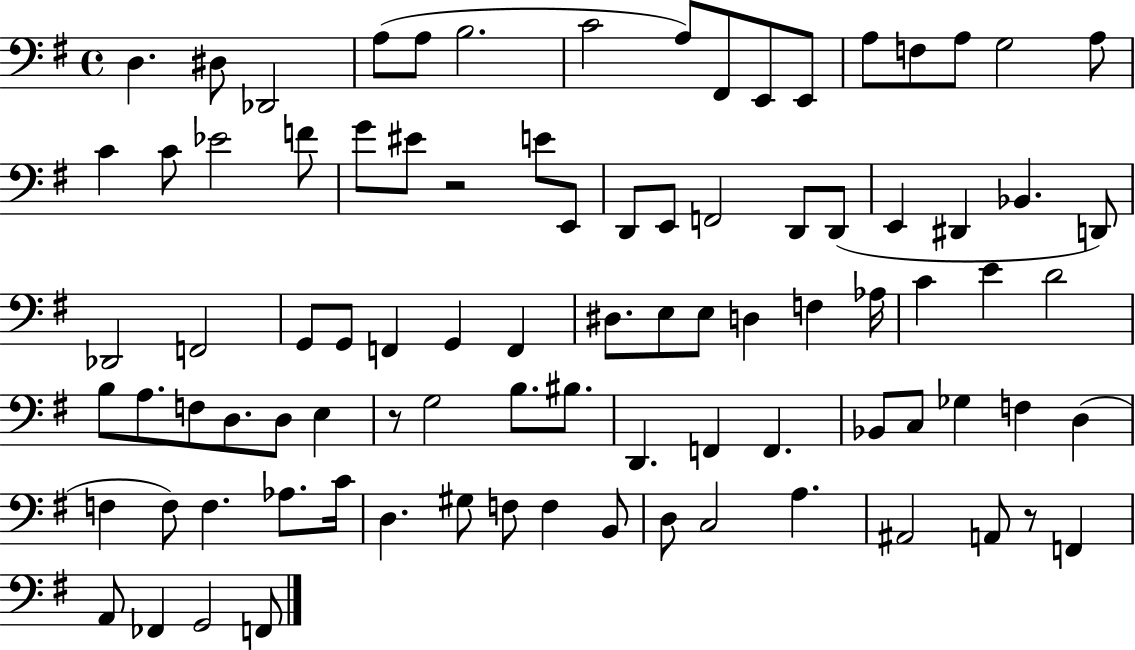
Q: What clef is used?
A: bass